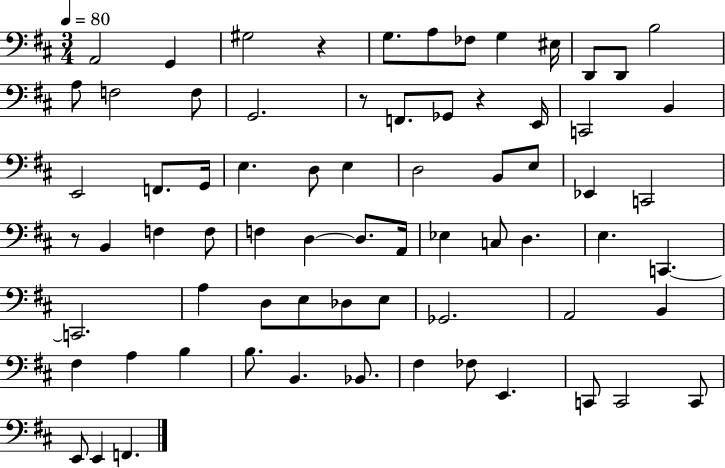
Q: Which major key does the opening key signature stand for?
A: D major